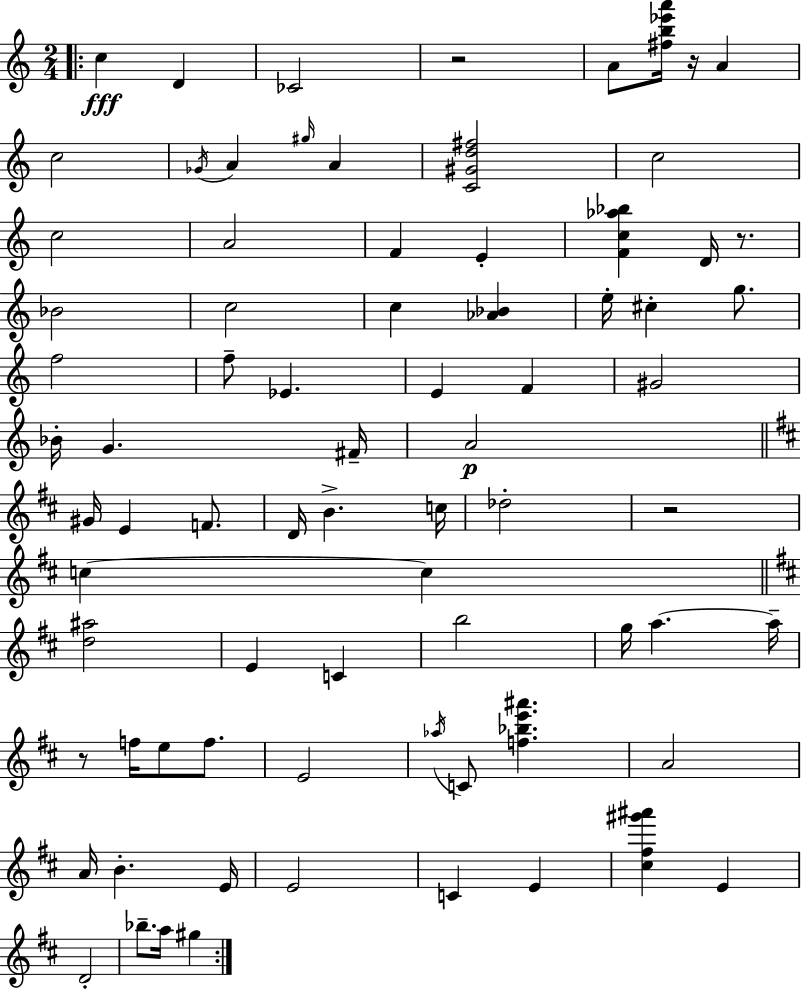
{
  \clef treble
  \numericTimeSignature
  \time 2/4
  \key c \major
  \repeat volta 2 { \bar ".|:" c''4\fff d'4 | ces'2 | r2 | a'8 <fis'' b'' ees''' a'''>16 r16 a'4 | \break c''2 | \acciaccatura { ges'16 } a'4 \grace { gis''16 } a'4 | <c' gis' d'' fis''>2 | c''2 | \break c''2 | a'2 | f'4 e'4-. | <f' c'' aes'' bes''>4 d'16 r8. | \break bes'2 | c''2 | c''4 <aes' bes'>4 | e''16-. cis''4-. g''8. | \break f''2 | f''8-- ees'4. | e'4 f'4 | gis'2 | \break bes'16-. g'4. fis'16-- | a'2\p | \bar "||" \break \key d \major gis'16 e'4 f'8. | d'16 b'4.-> c''16 | des''2-. | r2 | \break c''4~ c''4 | \bar "||" \break \key d \major <d'' ais''>2 | e'4 c'4 | b''2 | g''16 a''4.~ a''16-- | \break r8 f''16 e''8 f''8. | e'2 | \acciaccatura { aes''16 } c'8 <f'' bes'' e''' ais'''>4. | a'2 | \break a'16 b'4.-. e'16 | e'2 | c'4 e'4 | <cis'' fis'' gis''' ais'''>4 e'4 | \break d'2-. | bes''8.-- a''16 gis''4 | }
}